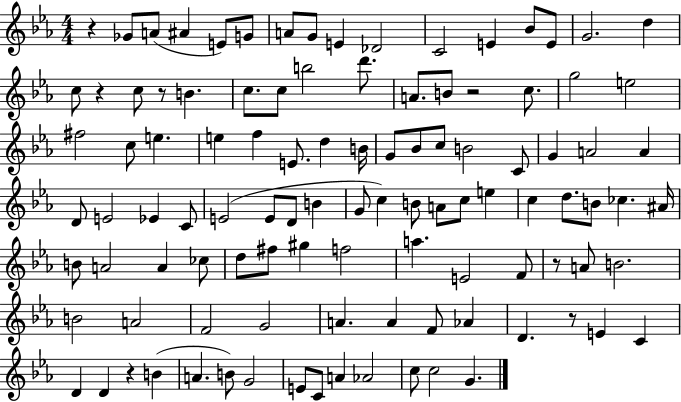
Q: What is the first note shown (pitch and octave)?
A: Gb4